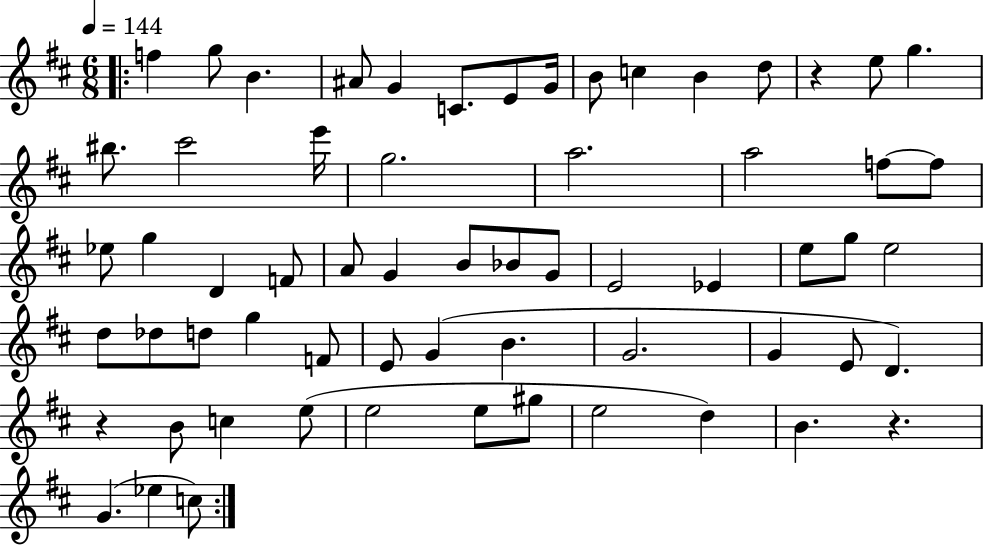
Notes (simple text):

F5/q G5/e B4/q. A#4/e G4/q C4/e. E4/e G4/s B4/e C5/q B4/q D5/e R/q E5/e G5/q. B#5/e. C#6/h E6/s G5/h. A5/h. A5/h F5/e F5/e Eb5/e G5/q D4/q F4/e A4/e G4/q B4/e Bb4/e G4/e E4/h Eb4/q E5/e G5/e E5/h D5/e Db5/e D5/e G5/q F4/e E4/e G4/q B4/q. G4/h. G4/q E4/e D4/q. R/q B4/e C5/q E5/e E5/h E5/e G#5/e E5/h D5/q B4/q. R/q. G4/q. Eb5/q C5/e